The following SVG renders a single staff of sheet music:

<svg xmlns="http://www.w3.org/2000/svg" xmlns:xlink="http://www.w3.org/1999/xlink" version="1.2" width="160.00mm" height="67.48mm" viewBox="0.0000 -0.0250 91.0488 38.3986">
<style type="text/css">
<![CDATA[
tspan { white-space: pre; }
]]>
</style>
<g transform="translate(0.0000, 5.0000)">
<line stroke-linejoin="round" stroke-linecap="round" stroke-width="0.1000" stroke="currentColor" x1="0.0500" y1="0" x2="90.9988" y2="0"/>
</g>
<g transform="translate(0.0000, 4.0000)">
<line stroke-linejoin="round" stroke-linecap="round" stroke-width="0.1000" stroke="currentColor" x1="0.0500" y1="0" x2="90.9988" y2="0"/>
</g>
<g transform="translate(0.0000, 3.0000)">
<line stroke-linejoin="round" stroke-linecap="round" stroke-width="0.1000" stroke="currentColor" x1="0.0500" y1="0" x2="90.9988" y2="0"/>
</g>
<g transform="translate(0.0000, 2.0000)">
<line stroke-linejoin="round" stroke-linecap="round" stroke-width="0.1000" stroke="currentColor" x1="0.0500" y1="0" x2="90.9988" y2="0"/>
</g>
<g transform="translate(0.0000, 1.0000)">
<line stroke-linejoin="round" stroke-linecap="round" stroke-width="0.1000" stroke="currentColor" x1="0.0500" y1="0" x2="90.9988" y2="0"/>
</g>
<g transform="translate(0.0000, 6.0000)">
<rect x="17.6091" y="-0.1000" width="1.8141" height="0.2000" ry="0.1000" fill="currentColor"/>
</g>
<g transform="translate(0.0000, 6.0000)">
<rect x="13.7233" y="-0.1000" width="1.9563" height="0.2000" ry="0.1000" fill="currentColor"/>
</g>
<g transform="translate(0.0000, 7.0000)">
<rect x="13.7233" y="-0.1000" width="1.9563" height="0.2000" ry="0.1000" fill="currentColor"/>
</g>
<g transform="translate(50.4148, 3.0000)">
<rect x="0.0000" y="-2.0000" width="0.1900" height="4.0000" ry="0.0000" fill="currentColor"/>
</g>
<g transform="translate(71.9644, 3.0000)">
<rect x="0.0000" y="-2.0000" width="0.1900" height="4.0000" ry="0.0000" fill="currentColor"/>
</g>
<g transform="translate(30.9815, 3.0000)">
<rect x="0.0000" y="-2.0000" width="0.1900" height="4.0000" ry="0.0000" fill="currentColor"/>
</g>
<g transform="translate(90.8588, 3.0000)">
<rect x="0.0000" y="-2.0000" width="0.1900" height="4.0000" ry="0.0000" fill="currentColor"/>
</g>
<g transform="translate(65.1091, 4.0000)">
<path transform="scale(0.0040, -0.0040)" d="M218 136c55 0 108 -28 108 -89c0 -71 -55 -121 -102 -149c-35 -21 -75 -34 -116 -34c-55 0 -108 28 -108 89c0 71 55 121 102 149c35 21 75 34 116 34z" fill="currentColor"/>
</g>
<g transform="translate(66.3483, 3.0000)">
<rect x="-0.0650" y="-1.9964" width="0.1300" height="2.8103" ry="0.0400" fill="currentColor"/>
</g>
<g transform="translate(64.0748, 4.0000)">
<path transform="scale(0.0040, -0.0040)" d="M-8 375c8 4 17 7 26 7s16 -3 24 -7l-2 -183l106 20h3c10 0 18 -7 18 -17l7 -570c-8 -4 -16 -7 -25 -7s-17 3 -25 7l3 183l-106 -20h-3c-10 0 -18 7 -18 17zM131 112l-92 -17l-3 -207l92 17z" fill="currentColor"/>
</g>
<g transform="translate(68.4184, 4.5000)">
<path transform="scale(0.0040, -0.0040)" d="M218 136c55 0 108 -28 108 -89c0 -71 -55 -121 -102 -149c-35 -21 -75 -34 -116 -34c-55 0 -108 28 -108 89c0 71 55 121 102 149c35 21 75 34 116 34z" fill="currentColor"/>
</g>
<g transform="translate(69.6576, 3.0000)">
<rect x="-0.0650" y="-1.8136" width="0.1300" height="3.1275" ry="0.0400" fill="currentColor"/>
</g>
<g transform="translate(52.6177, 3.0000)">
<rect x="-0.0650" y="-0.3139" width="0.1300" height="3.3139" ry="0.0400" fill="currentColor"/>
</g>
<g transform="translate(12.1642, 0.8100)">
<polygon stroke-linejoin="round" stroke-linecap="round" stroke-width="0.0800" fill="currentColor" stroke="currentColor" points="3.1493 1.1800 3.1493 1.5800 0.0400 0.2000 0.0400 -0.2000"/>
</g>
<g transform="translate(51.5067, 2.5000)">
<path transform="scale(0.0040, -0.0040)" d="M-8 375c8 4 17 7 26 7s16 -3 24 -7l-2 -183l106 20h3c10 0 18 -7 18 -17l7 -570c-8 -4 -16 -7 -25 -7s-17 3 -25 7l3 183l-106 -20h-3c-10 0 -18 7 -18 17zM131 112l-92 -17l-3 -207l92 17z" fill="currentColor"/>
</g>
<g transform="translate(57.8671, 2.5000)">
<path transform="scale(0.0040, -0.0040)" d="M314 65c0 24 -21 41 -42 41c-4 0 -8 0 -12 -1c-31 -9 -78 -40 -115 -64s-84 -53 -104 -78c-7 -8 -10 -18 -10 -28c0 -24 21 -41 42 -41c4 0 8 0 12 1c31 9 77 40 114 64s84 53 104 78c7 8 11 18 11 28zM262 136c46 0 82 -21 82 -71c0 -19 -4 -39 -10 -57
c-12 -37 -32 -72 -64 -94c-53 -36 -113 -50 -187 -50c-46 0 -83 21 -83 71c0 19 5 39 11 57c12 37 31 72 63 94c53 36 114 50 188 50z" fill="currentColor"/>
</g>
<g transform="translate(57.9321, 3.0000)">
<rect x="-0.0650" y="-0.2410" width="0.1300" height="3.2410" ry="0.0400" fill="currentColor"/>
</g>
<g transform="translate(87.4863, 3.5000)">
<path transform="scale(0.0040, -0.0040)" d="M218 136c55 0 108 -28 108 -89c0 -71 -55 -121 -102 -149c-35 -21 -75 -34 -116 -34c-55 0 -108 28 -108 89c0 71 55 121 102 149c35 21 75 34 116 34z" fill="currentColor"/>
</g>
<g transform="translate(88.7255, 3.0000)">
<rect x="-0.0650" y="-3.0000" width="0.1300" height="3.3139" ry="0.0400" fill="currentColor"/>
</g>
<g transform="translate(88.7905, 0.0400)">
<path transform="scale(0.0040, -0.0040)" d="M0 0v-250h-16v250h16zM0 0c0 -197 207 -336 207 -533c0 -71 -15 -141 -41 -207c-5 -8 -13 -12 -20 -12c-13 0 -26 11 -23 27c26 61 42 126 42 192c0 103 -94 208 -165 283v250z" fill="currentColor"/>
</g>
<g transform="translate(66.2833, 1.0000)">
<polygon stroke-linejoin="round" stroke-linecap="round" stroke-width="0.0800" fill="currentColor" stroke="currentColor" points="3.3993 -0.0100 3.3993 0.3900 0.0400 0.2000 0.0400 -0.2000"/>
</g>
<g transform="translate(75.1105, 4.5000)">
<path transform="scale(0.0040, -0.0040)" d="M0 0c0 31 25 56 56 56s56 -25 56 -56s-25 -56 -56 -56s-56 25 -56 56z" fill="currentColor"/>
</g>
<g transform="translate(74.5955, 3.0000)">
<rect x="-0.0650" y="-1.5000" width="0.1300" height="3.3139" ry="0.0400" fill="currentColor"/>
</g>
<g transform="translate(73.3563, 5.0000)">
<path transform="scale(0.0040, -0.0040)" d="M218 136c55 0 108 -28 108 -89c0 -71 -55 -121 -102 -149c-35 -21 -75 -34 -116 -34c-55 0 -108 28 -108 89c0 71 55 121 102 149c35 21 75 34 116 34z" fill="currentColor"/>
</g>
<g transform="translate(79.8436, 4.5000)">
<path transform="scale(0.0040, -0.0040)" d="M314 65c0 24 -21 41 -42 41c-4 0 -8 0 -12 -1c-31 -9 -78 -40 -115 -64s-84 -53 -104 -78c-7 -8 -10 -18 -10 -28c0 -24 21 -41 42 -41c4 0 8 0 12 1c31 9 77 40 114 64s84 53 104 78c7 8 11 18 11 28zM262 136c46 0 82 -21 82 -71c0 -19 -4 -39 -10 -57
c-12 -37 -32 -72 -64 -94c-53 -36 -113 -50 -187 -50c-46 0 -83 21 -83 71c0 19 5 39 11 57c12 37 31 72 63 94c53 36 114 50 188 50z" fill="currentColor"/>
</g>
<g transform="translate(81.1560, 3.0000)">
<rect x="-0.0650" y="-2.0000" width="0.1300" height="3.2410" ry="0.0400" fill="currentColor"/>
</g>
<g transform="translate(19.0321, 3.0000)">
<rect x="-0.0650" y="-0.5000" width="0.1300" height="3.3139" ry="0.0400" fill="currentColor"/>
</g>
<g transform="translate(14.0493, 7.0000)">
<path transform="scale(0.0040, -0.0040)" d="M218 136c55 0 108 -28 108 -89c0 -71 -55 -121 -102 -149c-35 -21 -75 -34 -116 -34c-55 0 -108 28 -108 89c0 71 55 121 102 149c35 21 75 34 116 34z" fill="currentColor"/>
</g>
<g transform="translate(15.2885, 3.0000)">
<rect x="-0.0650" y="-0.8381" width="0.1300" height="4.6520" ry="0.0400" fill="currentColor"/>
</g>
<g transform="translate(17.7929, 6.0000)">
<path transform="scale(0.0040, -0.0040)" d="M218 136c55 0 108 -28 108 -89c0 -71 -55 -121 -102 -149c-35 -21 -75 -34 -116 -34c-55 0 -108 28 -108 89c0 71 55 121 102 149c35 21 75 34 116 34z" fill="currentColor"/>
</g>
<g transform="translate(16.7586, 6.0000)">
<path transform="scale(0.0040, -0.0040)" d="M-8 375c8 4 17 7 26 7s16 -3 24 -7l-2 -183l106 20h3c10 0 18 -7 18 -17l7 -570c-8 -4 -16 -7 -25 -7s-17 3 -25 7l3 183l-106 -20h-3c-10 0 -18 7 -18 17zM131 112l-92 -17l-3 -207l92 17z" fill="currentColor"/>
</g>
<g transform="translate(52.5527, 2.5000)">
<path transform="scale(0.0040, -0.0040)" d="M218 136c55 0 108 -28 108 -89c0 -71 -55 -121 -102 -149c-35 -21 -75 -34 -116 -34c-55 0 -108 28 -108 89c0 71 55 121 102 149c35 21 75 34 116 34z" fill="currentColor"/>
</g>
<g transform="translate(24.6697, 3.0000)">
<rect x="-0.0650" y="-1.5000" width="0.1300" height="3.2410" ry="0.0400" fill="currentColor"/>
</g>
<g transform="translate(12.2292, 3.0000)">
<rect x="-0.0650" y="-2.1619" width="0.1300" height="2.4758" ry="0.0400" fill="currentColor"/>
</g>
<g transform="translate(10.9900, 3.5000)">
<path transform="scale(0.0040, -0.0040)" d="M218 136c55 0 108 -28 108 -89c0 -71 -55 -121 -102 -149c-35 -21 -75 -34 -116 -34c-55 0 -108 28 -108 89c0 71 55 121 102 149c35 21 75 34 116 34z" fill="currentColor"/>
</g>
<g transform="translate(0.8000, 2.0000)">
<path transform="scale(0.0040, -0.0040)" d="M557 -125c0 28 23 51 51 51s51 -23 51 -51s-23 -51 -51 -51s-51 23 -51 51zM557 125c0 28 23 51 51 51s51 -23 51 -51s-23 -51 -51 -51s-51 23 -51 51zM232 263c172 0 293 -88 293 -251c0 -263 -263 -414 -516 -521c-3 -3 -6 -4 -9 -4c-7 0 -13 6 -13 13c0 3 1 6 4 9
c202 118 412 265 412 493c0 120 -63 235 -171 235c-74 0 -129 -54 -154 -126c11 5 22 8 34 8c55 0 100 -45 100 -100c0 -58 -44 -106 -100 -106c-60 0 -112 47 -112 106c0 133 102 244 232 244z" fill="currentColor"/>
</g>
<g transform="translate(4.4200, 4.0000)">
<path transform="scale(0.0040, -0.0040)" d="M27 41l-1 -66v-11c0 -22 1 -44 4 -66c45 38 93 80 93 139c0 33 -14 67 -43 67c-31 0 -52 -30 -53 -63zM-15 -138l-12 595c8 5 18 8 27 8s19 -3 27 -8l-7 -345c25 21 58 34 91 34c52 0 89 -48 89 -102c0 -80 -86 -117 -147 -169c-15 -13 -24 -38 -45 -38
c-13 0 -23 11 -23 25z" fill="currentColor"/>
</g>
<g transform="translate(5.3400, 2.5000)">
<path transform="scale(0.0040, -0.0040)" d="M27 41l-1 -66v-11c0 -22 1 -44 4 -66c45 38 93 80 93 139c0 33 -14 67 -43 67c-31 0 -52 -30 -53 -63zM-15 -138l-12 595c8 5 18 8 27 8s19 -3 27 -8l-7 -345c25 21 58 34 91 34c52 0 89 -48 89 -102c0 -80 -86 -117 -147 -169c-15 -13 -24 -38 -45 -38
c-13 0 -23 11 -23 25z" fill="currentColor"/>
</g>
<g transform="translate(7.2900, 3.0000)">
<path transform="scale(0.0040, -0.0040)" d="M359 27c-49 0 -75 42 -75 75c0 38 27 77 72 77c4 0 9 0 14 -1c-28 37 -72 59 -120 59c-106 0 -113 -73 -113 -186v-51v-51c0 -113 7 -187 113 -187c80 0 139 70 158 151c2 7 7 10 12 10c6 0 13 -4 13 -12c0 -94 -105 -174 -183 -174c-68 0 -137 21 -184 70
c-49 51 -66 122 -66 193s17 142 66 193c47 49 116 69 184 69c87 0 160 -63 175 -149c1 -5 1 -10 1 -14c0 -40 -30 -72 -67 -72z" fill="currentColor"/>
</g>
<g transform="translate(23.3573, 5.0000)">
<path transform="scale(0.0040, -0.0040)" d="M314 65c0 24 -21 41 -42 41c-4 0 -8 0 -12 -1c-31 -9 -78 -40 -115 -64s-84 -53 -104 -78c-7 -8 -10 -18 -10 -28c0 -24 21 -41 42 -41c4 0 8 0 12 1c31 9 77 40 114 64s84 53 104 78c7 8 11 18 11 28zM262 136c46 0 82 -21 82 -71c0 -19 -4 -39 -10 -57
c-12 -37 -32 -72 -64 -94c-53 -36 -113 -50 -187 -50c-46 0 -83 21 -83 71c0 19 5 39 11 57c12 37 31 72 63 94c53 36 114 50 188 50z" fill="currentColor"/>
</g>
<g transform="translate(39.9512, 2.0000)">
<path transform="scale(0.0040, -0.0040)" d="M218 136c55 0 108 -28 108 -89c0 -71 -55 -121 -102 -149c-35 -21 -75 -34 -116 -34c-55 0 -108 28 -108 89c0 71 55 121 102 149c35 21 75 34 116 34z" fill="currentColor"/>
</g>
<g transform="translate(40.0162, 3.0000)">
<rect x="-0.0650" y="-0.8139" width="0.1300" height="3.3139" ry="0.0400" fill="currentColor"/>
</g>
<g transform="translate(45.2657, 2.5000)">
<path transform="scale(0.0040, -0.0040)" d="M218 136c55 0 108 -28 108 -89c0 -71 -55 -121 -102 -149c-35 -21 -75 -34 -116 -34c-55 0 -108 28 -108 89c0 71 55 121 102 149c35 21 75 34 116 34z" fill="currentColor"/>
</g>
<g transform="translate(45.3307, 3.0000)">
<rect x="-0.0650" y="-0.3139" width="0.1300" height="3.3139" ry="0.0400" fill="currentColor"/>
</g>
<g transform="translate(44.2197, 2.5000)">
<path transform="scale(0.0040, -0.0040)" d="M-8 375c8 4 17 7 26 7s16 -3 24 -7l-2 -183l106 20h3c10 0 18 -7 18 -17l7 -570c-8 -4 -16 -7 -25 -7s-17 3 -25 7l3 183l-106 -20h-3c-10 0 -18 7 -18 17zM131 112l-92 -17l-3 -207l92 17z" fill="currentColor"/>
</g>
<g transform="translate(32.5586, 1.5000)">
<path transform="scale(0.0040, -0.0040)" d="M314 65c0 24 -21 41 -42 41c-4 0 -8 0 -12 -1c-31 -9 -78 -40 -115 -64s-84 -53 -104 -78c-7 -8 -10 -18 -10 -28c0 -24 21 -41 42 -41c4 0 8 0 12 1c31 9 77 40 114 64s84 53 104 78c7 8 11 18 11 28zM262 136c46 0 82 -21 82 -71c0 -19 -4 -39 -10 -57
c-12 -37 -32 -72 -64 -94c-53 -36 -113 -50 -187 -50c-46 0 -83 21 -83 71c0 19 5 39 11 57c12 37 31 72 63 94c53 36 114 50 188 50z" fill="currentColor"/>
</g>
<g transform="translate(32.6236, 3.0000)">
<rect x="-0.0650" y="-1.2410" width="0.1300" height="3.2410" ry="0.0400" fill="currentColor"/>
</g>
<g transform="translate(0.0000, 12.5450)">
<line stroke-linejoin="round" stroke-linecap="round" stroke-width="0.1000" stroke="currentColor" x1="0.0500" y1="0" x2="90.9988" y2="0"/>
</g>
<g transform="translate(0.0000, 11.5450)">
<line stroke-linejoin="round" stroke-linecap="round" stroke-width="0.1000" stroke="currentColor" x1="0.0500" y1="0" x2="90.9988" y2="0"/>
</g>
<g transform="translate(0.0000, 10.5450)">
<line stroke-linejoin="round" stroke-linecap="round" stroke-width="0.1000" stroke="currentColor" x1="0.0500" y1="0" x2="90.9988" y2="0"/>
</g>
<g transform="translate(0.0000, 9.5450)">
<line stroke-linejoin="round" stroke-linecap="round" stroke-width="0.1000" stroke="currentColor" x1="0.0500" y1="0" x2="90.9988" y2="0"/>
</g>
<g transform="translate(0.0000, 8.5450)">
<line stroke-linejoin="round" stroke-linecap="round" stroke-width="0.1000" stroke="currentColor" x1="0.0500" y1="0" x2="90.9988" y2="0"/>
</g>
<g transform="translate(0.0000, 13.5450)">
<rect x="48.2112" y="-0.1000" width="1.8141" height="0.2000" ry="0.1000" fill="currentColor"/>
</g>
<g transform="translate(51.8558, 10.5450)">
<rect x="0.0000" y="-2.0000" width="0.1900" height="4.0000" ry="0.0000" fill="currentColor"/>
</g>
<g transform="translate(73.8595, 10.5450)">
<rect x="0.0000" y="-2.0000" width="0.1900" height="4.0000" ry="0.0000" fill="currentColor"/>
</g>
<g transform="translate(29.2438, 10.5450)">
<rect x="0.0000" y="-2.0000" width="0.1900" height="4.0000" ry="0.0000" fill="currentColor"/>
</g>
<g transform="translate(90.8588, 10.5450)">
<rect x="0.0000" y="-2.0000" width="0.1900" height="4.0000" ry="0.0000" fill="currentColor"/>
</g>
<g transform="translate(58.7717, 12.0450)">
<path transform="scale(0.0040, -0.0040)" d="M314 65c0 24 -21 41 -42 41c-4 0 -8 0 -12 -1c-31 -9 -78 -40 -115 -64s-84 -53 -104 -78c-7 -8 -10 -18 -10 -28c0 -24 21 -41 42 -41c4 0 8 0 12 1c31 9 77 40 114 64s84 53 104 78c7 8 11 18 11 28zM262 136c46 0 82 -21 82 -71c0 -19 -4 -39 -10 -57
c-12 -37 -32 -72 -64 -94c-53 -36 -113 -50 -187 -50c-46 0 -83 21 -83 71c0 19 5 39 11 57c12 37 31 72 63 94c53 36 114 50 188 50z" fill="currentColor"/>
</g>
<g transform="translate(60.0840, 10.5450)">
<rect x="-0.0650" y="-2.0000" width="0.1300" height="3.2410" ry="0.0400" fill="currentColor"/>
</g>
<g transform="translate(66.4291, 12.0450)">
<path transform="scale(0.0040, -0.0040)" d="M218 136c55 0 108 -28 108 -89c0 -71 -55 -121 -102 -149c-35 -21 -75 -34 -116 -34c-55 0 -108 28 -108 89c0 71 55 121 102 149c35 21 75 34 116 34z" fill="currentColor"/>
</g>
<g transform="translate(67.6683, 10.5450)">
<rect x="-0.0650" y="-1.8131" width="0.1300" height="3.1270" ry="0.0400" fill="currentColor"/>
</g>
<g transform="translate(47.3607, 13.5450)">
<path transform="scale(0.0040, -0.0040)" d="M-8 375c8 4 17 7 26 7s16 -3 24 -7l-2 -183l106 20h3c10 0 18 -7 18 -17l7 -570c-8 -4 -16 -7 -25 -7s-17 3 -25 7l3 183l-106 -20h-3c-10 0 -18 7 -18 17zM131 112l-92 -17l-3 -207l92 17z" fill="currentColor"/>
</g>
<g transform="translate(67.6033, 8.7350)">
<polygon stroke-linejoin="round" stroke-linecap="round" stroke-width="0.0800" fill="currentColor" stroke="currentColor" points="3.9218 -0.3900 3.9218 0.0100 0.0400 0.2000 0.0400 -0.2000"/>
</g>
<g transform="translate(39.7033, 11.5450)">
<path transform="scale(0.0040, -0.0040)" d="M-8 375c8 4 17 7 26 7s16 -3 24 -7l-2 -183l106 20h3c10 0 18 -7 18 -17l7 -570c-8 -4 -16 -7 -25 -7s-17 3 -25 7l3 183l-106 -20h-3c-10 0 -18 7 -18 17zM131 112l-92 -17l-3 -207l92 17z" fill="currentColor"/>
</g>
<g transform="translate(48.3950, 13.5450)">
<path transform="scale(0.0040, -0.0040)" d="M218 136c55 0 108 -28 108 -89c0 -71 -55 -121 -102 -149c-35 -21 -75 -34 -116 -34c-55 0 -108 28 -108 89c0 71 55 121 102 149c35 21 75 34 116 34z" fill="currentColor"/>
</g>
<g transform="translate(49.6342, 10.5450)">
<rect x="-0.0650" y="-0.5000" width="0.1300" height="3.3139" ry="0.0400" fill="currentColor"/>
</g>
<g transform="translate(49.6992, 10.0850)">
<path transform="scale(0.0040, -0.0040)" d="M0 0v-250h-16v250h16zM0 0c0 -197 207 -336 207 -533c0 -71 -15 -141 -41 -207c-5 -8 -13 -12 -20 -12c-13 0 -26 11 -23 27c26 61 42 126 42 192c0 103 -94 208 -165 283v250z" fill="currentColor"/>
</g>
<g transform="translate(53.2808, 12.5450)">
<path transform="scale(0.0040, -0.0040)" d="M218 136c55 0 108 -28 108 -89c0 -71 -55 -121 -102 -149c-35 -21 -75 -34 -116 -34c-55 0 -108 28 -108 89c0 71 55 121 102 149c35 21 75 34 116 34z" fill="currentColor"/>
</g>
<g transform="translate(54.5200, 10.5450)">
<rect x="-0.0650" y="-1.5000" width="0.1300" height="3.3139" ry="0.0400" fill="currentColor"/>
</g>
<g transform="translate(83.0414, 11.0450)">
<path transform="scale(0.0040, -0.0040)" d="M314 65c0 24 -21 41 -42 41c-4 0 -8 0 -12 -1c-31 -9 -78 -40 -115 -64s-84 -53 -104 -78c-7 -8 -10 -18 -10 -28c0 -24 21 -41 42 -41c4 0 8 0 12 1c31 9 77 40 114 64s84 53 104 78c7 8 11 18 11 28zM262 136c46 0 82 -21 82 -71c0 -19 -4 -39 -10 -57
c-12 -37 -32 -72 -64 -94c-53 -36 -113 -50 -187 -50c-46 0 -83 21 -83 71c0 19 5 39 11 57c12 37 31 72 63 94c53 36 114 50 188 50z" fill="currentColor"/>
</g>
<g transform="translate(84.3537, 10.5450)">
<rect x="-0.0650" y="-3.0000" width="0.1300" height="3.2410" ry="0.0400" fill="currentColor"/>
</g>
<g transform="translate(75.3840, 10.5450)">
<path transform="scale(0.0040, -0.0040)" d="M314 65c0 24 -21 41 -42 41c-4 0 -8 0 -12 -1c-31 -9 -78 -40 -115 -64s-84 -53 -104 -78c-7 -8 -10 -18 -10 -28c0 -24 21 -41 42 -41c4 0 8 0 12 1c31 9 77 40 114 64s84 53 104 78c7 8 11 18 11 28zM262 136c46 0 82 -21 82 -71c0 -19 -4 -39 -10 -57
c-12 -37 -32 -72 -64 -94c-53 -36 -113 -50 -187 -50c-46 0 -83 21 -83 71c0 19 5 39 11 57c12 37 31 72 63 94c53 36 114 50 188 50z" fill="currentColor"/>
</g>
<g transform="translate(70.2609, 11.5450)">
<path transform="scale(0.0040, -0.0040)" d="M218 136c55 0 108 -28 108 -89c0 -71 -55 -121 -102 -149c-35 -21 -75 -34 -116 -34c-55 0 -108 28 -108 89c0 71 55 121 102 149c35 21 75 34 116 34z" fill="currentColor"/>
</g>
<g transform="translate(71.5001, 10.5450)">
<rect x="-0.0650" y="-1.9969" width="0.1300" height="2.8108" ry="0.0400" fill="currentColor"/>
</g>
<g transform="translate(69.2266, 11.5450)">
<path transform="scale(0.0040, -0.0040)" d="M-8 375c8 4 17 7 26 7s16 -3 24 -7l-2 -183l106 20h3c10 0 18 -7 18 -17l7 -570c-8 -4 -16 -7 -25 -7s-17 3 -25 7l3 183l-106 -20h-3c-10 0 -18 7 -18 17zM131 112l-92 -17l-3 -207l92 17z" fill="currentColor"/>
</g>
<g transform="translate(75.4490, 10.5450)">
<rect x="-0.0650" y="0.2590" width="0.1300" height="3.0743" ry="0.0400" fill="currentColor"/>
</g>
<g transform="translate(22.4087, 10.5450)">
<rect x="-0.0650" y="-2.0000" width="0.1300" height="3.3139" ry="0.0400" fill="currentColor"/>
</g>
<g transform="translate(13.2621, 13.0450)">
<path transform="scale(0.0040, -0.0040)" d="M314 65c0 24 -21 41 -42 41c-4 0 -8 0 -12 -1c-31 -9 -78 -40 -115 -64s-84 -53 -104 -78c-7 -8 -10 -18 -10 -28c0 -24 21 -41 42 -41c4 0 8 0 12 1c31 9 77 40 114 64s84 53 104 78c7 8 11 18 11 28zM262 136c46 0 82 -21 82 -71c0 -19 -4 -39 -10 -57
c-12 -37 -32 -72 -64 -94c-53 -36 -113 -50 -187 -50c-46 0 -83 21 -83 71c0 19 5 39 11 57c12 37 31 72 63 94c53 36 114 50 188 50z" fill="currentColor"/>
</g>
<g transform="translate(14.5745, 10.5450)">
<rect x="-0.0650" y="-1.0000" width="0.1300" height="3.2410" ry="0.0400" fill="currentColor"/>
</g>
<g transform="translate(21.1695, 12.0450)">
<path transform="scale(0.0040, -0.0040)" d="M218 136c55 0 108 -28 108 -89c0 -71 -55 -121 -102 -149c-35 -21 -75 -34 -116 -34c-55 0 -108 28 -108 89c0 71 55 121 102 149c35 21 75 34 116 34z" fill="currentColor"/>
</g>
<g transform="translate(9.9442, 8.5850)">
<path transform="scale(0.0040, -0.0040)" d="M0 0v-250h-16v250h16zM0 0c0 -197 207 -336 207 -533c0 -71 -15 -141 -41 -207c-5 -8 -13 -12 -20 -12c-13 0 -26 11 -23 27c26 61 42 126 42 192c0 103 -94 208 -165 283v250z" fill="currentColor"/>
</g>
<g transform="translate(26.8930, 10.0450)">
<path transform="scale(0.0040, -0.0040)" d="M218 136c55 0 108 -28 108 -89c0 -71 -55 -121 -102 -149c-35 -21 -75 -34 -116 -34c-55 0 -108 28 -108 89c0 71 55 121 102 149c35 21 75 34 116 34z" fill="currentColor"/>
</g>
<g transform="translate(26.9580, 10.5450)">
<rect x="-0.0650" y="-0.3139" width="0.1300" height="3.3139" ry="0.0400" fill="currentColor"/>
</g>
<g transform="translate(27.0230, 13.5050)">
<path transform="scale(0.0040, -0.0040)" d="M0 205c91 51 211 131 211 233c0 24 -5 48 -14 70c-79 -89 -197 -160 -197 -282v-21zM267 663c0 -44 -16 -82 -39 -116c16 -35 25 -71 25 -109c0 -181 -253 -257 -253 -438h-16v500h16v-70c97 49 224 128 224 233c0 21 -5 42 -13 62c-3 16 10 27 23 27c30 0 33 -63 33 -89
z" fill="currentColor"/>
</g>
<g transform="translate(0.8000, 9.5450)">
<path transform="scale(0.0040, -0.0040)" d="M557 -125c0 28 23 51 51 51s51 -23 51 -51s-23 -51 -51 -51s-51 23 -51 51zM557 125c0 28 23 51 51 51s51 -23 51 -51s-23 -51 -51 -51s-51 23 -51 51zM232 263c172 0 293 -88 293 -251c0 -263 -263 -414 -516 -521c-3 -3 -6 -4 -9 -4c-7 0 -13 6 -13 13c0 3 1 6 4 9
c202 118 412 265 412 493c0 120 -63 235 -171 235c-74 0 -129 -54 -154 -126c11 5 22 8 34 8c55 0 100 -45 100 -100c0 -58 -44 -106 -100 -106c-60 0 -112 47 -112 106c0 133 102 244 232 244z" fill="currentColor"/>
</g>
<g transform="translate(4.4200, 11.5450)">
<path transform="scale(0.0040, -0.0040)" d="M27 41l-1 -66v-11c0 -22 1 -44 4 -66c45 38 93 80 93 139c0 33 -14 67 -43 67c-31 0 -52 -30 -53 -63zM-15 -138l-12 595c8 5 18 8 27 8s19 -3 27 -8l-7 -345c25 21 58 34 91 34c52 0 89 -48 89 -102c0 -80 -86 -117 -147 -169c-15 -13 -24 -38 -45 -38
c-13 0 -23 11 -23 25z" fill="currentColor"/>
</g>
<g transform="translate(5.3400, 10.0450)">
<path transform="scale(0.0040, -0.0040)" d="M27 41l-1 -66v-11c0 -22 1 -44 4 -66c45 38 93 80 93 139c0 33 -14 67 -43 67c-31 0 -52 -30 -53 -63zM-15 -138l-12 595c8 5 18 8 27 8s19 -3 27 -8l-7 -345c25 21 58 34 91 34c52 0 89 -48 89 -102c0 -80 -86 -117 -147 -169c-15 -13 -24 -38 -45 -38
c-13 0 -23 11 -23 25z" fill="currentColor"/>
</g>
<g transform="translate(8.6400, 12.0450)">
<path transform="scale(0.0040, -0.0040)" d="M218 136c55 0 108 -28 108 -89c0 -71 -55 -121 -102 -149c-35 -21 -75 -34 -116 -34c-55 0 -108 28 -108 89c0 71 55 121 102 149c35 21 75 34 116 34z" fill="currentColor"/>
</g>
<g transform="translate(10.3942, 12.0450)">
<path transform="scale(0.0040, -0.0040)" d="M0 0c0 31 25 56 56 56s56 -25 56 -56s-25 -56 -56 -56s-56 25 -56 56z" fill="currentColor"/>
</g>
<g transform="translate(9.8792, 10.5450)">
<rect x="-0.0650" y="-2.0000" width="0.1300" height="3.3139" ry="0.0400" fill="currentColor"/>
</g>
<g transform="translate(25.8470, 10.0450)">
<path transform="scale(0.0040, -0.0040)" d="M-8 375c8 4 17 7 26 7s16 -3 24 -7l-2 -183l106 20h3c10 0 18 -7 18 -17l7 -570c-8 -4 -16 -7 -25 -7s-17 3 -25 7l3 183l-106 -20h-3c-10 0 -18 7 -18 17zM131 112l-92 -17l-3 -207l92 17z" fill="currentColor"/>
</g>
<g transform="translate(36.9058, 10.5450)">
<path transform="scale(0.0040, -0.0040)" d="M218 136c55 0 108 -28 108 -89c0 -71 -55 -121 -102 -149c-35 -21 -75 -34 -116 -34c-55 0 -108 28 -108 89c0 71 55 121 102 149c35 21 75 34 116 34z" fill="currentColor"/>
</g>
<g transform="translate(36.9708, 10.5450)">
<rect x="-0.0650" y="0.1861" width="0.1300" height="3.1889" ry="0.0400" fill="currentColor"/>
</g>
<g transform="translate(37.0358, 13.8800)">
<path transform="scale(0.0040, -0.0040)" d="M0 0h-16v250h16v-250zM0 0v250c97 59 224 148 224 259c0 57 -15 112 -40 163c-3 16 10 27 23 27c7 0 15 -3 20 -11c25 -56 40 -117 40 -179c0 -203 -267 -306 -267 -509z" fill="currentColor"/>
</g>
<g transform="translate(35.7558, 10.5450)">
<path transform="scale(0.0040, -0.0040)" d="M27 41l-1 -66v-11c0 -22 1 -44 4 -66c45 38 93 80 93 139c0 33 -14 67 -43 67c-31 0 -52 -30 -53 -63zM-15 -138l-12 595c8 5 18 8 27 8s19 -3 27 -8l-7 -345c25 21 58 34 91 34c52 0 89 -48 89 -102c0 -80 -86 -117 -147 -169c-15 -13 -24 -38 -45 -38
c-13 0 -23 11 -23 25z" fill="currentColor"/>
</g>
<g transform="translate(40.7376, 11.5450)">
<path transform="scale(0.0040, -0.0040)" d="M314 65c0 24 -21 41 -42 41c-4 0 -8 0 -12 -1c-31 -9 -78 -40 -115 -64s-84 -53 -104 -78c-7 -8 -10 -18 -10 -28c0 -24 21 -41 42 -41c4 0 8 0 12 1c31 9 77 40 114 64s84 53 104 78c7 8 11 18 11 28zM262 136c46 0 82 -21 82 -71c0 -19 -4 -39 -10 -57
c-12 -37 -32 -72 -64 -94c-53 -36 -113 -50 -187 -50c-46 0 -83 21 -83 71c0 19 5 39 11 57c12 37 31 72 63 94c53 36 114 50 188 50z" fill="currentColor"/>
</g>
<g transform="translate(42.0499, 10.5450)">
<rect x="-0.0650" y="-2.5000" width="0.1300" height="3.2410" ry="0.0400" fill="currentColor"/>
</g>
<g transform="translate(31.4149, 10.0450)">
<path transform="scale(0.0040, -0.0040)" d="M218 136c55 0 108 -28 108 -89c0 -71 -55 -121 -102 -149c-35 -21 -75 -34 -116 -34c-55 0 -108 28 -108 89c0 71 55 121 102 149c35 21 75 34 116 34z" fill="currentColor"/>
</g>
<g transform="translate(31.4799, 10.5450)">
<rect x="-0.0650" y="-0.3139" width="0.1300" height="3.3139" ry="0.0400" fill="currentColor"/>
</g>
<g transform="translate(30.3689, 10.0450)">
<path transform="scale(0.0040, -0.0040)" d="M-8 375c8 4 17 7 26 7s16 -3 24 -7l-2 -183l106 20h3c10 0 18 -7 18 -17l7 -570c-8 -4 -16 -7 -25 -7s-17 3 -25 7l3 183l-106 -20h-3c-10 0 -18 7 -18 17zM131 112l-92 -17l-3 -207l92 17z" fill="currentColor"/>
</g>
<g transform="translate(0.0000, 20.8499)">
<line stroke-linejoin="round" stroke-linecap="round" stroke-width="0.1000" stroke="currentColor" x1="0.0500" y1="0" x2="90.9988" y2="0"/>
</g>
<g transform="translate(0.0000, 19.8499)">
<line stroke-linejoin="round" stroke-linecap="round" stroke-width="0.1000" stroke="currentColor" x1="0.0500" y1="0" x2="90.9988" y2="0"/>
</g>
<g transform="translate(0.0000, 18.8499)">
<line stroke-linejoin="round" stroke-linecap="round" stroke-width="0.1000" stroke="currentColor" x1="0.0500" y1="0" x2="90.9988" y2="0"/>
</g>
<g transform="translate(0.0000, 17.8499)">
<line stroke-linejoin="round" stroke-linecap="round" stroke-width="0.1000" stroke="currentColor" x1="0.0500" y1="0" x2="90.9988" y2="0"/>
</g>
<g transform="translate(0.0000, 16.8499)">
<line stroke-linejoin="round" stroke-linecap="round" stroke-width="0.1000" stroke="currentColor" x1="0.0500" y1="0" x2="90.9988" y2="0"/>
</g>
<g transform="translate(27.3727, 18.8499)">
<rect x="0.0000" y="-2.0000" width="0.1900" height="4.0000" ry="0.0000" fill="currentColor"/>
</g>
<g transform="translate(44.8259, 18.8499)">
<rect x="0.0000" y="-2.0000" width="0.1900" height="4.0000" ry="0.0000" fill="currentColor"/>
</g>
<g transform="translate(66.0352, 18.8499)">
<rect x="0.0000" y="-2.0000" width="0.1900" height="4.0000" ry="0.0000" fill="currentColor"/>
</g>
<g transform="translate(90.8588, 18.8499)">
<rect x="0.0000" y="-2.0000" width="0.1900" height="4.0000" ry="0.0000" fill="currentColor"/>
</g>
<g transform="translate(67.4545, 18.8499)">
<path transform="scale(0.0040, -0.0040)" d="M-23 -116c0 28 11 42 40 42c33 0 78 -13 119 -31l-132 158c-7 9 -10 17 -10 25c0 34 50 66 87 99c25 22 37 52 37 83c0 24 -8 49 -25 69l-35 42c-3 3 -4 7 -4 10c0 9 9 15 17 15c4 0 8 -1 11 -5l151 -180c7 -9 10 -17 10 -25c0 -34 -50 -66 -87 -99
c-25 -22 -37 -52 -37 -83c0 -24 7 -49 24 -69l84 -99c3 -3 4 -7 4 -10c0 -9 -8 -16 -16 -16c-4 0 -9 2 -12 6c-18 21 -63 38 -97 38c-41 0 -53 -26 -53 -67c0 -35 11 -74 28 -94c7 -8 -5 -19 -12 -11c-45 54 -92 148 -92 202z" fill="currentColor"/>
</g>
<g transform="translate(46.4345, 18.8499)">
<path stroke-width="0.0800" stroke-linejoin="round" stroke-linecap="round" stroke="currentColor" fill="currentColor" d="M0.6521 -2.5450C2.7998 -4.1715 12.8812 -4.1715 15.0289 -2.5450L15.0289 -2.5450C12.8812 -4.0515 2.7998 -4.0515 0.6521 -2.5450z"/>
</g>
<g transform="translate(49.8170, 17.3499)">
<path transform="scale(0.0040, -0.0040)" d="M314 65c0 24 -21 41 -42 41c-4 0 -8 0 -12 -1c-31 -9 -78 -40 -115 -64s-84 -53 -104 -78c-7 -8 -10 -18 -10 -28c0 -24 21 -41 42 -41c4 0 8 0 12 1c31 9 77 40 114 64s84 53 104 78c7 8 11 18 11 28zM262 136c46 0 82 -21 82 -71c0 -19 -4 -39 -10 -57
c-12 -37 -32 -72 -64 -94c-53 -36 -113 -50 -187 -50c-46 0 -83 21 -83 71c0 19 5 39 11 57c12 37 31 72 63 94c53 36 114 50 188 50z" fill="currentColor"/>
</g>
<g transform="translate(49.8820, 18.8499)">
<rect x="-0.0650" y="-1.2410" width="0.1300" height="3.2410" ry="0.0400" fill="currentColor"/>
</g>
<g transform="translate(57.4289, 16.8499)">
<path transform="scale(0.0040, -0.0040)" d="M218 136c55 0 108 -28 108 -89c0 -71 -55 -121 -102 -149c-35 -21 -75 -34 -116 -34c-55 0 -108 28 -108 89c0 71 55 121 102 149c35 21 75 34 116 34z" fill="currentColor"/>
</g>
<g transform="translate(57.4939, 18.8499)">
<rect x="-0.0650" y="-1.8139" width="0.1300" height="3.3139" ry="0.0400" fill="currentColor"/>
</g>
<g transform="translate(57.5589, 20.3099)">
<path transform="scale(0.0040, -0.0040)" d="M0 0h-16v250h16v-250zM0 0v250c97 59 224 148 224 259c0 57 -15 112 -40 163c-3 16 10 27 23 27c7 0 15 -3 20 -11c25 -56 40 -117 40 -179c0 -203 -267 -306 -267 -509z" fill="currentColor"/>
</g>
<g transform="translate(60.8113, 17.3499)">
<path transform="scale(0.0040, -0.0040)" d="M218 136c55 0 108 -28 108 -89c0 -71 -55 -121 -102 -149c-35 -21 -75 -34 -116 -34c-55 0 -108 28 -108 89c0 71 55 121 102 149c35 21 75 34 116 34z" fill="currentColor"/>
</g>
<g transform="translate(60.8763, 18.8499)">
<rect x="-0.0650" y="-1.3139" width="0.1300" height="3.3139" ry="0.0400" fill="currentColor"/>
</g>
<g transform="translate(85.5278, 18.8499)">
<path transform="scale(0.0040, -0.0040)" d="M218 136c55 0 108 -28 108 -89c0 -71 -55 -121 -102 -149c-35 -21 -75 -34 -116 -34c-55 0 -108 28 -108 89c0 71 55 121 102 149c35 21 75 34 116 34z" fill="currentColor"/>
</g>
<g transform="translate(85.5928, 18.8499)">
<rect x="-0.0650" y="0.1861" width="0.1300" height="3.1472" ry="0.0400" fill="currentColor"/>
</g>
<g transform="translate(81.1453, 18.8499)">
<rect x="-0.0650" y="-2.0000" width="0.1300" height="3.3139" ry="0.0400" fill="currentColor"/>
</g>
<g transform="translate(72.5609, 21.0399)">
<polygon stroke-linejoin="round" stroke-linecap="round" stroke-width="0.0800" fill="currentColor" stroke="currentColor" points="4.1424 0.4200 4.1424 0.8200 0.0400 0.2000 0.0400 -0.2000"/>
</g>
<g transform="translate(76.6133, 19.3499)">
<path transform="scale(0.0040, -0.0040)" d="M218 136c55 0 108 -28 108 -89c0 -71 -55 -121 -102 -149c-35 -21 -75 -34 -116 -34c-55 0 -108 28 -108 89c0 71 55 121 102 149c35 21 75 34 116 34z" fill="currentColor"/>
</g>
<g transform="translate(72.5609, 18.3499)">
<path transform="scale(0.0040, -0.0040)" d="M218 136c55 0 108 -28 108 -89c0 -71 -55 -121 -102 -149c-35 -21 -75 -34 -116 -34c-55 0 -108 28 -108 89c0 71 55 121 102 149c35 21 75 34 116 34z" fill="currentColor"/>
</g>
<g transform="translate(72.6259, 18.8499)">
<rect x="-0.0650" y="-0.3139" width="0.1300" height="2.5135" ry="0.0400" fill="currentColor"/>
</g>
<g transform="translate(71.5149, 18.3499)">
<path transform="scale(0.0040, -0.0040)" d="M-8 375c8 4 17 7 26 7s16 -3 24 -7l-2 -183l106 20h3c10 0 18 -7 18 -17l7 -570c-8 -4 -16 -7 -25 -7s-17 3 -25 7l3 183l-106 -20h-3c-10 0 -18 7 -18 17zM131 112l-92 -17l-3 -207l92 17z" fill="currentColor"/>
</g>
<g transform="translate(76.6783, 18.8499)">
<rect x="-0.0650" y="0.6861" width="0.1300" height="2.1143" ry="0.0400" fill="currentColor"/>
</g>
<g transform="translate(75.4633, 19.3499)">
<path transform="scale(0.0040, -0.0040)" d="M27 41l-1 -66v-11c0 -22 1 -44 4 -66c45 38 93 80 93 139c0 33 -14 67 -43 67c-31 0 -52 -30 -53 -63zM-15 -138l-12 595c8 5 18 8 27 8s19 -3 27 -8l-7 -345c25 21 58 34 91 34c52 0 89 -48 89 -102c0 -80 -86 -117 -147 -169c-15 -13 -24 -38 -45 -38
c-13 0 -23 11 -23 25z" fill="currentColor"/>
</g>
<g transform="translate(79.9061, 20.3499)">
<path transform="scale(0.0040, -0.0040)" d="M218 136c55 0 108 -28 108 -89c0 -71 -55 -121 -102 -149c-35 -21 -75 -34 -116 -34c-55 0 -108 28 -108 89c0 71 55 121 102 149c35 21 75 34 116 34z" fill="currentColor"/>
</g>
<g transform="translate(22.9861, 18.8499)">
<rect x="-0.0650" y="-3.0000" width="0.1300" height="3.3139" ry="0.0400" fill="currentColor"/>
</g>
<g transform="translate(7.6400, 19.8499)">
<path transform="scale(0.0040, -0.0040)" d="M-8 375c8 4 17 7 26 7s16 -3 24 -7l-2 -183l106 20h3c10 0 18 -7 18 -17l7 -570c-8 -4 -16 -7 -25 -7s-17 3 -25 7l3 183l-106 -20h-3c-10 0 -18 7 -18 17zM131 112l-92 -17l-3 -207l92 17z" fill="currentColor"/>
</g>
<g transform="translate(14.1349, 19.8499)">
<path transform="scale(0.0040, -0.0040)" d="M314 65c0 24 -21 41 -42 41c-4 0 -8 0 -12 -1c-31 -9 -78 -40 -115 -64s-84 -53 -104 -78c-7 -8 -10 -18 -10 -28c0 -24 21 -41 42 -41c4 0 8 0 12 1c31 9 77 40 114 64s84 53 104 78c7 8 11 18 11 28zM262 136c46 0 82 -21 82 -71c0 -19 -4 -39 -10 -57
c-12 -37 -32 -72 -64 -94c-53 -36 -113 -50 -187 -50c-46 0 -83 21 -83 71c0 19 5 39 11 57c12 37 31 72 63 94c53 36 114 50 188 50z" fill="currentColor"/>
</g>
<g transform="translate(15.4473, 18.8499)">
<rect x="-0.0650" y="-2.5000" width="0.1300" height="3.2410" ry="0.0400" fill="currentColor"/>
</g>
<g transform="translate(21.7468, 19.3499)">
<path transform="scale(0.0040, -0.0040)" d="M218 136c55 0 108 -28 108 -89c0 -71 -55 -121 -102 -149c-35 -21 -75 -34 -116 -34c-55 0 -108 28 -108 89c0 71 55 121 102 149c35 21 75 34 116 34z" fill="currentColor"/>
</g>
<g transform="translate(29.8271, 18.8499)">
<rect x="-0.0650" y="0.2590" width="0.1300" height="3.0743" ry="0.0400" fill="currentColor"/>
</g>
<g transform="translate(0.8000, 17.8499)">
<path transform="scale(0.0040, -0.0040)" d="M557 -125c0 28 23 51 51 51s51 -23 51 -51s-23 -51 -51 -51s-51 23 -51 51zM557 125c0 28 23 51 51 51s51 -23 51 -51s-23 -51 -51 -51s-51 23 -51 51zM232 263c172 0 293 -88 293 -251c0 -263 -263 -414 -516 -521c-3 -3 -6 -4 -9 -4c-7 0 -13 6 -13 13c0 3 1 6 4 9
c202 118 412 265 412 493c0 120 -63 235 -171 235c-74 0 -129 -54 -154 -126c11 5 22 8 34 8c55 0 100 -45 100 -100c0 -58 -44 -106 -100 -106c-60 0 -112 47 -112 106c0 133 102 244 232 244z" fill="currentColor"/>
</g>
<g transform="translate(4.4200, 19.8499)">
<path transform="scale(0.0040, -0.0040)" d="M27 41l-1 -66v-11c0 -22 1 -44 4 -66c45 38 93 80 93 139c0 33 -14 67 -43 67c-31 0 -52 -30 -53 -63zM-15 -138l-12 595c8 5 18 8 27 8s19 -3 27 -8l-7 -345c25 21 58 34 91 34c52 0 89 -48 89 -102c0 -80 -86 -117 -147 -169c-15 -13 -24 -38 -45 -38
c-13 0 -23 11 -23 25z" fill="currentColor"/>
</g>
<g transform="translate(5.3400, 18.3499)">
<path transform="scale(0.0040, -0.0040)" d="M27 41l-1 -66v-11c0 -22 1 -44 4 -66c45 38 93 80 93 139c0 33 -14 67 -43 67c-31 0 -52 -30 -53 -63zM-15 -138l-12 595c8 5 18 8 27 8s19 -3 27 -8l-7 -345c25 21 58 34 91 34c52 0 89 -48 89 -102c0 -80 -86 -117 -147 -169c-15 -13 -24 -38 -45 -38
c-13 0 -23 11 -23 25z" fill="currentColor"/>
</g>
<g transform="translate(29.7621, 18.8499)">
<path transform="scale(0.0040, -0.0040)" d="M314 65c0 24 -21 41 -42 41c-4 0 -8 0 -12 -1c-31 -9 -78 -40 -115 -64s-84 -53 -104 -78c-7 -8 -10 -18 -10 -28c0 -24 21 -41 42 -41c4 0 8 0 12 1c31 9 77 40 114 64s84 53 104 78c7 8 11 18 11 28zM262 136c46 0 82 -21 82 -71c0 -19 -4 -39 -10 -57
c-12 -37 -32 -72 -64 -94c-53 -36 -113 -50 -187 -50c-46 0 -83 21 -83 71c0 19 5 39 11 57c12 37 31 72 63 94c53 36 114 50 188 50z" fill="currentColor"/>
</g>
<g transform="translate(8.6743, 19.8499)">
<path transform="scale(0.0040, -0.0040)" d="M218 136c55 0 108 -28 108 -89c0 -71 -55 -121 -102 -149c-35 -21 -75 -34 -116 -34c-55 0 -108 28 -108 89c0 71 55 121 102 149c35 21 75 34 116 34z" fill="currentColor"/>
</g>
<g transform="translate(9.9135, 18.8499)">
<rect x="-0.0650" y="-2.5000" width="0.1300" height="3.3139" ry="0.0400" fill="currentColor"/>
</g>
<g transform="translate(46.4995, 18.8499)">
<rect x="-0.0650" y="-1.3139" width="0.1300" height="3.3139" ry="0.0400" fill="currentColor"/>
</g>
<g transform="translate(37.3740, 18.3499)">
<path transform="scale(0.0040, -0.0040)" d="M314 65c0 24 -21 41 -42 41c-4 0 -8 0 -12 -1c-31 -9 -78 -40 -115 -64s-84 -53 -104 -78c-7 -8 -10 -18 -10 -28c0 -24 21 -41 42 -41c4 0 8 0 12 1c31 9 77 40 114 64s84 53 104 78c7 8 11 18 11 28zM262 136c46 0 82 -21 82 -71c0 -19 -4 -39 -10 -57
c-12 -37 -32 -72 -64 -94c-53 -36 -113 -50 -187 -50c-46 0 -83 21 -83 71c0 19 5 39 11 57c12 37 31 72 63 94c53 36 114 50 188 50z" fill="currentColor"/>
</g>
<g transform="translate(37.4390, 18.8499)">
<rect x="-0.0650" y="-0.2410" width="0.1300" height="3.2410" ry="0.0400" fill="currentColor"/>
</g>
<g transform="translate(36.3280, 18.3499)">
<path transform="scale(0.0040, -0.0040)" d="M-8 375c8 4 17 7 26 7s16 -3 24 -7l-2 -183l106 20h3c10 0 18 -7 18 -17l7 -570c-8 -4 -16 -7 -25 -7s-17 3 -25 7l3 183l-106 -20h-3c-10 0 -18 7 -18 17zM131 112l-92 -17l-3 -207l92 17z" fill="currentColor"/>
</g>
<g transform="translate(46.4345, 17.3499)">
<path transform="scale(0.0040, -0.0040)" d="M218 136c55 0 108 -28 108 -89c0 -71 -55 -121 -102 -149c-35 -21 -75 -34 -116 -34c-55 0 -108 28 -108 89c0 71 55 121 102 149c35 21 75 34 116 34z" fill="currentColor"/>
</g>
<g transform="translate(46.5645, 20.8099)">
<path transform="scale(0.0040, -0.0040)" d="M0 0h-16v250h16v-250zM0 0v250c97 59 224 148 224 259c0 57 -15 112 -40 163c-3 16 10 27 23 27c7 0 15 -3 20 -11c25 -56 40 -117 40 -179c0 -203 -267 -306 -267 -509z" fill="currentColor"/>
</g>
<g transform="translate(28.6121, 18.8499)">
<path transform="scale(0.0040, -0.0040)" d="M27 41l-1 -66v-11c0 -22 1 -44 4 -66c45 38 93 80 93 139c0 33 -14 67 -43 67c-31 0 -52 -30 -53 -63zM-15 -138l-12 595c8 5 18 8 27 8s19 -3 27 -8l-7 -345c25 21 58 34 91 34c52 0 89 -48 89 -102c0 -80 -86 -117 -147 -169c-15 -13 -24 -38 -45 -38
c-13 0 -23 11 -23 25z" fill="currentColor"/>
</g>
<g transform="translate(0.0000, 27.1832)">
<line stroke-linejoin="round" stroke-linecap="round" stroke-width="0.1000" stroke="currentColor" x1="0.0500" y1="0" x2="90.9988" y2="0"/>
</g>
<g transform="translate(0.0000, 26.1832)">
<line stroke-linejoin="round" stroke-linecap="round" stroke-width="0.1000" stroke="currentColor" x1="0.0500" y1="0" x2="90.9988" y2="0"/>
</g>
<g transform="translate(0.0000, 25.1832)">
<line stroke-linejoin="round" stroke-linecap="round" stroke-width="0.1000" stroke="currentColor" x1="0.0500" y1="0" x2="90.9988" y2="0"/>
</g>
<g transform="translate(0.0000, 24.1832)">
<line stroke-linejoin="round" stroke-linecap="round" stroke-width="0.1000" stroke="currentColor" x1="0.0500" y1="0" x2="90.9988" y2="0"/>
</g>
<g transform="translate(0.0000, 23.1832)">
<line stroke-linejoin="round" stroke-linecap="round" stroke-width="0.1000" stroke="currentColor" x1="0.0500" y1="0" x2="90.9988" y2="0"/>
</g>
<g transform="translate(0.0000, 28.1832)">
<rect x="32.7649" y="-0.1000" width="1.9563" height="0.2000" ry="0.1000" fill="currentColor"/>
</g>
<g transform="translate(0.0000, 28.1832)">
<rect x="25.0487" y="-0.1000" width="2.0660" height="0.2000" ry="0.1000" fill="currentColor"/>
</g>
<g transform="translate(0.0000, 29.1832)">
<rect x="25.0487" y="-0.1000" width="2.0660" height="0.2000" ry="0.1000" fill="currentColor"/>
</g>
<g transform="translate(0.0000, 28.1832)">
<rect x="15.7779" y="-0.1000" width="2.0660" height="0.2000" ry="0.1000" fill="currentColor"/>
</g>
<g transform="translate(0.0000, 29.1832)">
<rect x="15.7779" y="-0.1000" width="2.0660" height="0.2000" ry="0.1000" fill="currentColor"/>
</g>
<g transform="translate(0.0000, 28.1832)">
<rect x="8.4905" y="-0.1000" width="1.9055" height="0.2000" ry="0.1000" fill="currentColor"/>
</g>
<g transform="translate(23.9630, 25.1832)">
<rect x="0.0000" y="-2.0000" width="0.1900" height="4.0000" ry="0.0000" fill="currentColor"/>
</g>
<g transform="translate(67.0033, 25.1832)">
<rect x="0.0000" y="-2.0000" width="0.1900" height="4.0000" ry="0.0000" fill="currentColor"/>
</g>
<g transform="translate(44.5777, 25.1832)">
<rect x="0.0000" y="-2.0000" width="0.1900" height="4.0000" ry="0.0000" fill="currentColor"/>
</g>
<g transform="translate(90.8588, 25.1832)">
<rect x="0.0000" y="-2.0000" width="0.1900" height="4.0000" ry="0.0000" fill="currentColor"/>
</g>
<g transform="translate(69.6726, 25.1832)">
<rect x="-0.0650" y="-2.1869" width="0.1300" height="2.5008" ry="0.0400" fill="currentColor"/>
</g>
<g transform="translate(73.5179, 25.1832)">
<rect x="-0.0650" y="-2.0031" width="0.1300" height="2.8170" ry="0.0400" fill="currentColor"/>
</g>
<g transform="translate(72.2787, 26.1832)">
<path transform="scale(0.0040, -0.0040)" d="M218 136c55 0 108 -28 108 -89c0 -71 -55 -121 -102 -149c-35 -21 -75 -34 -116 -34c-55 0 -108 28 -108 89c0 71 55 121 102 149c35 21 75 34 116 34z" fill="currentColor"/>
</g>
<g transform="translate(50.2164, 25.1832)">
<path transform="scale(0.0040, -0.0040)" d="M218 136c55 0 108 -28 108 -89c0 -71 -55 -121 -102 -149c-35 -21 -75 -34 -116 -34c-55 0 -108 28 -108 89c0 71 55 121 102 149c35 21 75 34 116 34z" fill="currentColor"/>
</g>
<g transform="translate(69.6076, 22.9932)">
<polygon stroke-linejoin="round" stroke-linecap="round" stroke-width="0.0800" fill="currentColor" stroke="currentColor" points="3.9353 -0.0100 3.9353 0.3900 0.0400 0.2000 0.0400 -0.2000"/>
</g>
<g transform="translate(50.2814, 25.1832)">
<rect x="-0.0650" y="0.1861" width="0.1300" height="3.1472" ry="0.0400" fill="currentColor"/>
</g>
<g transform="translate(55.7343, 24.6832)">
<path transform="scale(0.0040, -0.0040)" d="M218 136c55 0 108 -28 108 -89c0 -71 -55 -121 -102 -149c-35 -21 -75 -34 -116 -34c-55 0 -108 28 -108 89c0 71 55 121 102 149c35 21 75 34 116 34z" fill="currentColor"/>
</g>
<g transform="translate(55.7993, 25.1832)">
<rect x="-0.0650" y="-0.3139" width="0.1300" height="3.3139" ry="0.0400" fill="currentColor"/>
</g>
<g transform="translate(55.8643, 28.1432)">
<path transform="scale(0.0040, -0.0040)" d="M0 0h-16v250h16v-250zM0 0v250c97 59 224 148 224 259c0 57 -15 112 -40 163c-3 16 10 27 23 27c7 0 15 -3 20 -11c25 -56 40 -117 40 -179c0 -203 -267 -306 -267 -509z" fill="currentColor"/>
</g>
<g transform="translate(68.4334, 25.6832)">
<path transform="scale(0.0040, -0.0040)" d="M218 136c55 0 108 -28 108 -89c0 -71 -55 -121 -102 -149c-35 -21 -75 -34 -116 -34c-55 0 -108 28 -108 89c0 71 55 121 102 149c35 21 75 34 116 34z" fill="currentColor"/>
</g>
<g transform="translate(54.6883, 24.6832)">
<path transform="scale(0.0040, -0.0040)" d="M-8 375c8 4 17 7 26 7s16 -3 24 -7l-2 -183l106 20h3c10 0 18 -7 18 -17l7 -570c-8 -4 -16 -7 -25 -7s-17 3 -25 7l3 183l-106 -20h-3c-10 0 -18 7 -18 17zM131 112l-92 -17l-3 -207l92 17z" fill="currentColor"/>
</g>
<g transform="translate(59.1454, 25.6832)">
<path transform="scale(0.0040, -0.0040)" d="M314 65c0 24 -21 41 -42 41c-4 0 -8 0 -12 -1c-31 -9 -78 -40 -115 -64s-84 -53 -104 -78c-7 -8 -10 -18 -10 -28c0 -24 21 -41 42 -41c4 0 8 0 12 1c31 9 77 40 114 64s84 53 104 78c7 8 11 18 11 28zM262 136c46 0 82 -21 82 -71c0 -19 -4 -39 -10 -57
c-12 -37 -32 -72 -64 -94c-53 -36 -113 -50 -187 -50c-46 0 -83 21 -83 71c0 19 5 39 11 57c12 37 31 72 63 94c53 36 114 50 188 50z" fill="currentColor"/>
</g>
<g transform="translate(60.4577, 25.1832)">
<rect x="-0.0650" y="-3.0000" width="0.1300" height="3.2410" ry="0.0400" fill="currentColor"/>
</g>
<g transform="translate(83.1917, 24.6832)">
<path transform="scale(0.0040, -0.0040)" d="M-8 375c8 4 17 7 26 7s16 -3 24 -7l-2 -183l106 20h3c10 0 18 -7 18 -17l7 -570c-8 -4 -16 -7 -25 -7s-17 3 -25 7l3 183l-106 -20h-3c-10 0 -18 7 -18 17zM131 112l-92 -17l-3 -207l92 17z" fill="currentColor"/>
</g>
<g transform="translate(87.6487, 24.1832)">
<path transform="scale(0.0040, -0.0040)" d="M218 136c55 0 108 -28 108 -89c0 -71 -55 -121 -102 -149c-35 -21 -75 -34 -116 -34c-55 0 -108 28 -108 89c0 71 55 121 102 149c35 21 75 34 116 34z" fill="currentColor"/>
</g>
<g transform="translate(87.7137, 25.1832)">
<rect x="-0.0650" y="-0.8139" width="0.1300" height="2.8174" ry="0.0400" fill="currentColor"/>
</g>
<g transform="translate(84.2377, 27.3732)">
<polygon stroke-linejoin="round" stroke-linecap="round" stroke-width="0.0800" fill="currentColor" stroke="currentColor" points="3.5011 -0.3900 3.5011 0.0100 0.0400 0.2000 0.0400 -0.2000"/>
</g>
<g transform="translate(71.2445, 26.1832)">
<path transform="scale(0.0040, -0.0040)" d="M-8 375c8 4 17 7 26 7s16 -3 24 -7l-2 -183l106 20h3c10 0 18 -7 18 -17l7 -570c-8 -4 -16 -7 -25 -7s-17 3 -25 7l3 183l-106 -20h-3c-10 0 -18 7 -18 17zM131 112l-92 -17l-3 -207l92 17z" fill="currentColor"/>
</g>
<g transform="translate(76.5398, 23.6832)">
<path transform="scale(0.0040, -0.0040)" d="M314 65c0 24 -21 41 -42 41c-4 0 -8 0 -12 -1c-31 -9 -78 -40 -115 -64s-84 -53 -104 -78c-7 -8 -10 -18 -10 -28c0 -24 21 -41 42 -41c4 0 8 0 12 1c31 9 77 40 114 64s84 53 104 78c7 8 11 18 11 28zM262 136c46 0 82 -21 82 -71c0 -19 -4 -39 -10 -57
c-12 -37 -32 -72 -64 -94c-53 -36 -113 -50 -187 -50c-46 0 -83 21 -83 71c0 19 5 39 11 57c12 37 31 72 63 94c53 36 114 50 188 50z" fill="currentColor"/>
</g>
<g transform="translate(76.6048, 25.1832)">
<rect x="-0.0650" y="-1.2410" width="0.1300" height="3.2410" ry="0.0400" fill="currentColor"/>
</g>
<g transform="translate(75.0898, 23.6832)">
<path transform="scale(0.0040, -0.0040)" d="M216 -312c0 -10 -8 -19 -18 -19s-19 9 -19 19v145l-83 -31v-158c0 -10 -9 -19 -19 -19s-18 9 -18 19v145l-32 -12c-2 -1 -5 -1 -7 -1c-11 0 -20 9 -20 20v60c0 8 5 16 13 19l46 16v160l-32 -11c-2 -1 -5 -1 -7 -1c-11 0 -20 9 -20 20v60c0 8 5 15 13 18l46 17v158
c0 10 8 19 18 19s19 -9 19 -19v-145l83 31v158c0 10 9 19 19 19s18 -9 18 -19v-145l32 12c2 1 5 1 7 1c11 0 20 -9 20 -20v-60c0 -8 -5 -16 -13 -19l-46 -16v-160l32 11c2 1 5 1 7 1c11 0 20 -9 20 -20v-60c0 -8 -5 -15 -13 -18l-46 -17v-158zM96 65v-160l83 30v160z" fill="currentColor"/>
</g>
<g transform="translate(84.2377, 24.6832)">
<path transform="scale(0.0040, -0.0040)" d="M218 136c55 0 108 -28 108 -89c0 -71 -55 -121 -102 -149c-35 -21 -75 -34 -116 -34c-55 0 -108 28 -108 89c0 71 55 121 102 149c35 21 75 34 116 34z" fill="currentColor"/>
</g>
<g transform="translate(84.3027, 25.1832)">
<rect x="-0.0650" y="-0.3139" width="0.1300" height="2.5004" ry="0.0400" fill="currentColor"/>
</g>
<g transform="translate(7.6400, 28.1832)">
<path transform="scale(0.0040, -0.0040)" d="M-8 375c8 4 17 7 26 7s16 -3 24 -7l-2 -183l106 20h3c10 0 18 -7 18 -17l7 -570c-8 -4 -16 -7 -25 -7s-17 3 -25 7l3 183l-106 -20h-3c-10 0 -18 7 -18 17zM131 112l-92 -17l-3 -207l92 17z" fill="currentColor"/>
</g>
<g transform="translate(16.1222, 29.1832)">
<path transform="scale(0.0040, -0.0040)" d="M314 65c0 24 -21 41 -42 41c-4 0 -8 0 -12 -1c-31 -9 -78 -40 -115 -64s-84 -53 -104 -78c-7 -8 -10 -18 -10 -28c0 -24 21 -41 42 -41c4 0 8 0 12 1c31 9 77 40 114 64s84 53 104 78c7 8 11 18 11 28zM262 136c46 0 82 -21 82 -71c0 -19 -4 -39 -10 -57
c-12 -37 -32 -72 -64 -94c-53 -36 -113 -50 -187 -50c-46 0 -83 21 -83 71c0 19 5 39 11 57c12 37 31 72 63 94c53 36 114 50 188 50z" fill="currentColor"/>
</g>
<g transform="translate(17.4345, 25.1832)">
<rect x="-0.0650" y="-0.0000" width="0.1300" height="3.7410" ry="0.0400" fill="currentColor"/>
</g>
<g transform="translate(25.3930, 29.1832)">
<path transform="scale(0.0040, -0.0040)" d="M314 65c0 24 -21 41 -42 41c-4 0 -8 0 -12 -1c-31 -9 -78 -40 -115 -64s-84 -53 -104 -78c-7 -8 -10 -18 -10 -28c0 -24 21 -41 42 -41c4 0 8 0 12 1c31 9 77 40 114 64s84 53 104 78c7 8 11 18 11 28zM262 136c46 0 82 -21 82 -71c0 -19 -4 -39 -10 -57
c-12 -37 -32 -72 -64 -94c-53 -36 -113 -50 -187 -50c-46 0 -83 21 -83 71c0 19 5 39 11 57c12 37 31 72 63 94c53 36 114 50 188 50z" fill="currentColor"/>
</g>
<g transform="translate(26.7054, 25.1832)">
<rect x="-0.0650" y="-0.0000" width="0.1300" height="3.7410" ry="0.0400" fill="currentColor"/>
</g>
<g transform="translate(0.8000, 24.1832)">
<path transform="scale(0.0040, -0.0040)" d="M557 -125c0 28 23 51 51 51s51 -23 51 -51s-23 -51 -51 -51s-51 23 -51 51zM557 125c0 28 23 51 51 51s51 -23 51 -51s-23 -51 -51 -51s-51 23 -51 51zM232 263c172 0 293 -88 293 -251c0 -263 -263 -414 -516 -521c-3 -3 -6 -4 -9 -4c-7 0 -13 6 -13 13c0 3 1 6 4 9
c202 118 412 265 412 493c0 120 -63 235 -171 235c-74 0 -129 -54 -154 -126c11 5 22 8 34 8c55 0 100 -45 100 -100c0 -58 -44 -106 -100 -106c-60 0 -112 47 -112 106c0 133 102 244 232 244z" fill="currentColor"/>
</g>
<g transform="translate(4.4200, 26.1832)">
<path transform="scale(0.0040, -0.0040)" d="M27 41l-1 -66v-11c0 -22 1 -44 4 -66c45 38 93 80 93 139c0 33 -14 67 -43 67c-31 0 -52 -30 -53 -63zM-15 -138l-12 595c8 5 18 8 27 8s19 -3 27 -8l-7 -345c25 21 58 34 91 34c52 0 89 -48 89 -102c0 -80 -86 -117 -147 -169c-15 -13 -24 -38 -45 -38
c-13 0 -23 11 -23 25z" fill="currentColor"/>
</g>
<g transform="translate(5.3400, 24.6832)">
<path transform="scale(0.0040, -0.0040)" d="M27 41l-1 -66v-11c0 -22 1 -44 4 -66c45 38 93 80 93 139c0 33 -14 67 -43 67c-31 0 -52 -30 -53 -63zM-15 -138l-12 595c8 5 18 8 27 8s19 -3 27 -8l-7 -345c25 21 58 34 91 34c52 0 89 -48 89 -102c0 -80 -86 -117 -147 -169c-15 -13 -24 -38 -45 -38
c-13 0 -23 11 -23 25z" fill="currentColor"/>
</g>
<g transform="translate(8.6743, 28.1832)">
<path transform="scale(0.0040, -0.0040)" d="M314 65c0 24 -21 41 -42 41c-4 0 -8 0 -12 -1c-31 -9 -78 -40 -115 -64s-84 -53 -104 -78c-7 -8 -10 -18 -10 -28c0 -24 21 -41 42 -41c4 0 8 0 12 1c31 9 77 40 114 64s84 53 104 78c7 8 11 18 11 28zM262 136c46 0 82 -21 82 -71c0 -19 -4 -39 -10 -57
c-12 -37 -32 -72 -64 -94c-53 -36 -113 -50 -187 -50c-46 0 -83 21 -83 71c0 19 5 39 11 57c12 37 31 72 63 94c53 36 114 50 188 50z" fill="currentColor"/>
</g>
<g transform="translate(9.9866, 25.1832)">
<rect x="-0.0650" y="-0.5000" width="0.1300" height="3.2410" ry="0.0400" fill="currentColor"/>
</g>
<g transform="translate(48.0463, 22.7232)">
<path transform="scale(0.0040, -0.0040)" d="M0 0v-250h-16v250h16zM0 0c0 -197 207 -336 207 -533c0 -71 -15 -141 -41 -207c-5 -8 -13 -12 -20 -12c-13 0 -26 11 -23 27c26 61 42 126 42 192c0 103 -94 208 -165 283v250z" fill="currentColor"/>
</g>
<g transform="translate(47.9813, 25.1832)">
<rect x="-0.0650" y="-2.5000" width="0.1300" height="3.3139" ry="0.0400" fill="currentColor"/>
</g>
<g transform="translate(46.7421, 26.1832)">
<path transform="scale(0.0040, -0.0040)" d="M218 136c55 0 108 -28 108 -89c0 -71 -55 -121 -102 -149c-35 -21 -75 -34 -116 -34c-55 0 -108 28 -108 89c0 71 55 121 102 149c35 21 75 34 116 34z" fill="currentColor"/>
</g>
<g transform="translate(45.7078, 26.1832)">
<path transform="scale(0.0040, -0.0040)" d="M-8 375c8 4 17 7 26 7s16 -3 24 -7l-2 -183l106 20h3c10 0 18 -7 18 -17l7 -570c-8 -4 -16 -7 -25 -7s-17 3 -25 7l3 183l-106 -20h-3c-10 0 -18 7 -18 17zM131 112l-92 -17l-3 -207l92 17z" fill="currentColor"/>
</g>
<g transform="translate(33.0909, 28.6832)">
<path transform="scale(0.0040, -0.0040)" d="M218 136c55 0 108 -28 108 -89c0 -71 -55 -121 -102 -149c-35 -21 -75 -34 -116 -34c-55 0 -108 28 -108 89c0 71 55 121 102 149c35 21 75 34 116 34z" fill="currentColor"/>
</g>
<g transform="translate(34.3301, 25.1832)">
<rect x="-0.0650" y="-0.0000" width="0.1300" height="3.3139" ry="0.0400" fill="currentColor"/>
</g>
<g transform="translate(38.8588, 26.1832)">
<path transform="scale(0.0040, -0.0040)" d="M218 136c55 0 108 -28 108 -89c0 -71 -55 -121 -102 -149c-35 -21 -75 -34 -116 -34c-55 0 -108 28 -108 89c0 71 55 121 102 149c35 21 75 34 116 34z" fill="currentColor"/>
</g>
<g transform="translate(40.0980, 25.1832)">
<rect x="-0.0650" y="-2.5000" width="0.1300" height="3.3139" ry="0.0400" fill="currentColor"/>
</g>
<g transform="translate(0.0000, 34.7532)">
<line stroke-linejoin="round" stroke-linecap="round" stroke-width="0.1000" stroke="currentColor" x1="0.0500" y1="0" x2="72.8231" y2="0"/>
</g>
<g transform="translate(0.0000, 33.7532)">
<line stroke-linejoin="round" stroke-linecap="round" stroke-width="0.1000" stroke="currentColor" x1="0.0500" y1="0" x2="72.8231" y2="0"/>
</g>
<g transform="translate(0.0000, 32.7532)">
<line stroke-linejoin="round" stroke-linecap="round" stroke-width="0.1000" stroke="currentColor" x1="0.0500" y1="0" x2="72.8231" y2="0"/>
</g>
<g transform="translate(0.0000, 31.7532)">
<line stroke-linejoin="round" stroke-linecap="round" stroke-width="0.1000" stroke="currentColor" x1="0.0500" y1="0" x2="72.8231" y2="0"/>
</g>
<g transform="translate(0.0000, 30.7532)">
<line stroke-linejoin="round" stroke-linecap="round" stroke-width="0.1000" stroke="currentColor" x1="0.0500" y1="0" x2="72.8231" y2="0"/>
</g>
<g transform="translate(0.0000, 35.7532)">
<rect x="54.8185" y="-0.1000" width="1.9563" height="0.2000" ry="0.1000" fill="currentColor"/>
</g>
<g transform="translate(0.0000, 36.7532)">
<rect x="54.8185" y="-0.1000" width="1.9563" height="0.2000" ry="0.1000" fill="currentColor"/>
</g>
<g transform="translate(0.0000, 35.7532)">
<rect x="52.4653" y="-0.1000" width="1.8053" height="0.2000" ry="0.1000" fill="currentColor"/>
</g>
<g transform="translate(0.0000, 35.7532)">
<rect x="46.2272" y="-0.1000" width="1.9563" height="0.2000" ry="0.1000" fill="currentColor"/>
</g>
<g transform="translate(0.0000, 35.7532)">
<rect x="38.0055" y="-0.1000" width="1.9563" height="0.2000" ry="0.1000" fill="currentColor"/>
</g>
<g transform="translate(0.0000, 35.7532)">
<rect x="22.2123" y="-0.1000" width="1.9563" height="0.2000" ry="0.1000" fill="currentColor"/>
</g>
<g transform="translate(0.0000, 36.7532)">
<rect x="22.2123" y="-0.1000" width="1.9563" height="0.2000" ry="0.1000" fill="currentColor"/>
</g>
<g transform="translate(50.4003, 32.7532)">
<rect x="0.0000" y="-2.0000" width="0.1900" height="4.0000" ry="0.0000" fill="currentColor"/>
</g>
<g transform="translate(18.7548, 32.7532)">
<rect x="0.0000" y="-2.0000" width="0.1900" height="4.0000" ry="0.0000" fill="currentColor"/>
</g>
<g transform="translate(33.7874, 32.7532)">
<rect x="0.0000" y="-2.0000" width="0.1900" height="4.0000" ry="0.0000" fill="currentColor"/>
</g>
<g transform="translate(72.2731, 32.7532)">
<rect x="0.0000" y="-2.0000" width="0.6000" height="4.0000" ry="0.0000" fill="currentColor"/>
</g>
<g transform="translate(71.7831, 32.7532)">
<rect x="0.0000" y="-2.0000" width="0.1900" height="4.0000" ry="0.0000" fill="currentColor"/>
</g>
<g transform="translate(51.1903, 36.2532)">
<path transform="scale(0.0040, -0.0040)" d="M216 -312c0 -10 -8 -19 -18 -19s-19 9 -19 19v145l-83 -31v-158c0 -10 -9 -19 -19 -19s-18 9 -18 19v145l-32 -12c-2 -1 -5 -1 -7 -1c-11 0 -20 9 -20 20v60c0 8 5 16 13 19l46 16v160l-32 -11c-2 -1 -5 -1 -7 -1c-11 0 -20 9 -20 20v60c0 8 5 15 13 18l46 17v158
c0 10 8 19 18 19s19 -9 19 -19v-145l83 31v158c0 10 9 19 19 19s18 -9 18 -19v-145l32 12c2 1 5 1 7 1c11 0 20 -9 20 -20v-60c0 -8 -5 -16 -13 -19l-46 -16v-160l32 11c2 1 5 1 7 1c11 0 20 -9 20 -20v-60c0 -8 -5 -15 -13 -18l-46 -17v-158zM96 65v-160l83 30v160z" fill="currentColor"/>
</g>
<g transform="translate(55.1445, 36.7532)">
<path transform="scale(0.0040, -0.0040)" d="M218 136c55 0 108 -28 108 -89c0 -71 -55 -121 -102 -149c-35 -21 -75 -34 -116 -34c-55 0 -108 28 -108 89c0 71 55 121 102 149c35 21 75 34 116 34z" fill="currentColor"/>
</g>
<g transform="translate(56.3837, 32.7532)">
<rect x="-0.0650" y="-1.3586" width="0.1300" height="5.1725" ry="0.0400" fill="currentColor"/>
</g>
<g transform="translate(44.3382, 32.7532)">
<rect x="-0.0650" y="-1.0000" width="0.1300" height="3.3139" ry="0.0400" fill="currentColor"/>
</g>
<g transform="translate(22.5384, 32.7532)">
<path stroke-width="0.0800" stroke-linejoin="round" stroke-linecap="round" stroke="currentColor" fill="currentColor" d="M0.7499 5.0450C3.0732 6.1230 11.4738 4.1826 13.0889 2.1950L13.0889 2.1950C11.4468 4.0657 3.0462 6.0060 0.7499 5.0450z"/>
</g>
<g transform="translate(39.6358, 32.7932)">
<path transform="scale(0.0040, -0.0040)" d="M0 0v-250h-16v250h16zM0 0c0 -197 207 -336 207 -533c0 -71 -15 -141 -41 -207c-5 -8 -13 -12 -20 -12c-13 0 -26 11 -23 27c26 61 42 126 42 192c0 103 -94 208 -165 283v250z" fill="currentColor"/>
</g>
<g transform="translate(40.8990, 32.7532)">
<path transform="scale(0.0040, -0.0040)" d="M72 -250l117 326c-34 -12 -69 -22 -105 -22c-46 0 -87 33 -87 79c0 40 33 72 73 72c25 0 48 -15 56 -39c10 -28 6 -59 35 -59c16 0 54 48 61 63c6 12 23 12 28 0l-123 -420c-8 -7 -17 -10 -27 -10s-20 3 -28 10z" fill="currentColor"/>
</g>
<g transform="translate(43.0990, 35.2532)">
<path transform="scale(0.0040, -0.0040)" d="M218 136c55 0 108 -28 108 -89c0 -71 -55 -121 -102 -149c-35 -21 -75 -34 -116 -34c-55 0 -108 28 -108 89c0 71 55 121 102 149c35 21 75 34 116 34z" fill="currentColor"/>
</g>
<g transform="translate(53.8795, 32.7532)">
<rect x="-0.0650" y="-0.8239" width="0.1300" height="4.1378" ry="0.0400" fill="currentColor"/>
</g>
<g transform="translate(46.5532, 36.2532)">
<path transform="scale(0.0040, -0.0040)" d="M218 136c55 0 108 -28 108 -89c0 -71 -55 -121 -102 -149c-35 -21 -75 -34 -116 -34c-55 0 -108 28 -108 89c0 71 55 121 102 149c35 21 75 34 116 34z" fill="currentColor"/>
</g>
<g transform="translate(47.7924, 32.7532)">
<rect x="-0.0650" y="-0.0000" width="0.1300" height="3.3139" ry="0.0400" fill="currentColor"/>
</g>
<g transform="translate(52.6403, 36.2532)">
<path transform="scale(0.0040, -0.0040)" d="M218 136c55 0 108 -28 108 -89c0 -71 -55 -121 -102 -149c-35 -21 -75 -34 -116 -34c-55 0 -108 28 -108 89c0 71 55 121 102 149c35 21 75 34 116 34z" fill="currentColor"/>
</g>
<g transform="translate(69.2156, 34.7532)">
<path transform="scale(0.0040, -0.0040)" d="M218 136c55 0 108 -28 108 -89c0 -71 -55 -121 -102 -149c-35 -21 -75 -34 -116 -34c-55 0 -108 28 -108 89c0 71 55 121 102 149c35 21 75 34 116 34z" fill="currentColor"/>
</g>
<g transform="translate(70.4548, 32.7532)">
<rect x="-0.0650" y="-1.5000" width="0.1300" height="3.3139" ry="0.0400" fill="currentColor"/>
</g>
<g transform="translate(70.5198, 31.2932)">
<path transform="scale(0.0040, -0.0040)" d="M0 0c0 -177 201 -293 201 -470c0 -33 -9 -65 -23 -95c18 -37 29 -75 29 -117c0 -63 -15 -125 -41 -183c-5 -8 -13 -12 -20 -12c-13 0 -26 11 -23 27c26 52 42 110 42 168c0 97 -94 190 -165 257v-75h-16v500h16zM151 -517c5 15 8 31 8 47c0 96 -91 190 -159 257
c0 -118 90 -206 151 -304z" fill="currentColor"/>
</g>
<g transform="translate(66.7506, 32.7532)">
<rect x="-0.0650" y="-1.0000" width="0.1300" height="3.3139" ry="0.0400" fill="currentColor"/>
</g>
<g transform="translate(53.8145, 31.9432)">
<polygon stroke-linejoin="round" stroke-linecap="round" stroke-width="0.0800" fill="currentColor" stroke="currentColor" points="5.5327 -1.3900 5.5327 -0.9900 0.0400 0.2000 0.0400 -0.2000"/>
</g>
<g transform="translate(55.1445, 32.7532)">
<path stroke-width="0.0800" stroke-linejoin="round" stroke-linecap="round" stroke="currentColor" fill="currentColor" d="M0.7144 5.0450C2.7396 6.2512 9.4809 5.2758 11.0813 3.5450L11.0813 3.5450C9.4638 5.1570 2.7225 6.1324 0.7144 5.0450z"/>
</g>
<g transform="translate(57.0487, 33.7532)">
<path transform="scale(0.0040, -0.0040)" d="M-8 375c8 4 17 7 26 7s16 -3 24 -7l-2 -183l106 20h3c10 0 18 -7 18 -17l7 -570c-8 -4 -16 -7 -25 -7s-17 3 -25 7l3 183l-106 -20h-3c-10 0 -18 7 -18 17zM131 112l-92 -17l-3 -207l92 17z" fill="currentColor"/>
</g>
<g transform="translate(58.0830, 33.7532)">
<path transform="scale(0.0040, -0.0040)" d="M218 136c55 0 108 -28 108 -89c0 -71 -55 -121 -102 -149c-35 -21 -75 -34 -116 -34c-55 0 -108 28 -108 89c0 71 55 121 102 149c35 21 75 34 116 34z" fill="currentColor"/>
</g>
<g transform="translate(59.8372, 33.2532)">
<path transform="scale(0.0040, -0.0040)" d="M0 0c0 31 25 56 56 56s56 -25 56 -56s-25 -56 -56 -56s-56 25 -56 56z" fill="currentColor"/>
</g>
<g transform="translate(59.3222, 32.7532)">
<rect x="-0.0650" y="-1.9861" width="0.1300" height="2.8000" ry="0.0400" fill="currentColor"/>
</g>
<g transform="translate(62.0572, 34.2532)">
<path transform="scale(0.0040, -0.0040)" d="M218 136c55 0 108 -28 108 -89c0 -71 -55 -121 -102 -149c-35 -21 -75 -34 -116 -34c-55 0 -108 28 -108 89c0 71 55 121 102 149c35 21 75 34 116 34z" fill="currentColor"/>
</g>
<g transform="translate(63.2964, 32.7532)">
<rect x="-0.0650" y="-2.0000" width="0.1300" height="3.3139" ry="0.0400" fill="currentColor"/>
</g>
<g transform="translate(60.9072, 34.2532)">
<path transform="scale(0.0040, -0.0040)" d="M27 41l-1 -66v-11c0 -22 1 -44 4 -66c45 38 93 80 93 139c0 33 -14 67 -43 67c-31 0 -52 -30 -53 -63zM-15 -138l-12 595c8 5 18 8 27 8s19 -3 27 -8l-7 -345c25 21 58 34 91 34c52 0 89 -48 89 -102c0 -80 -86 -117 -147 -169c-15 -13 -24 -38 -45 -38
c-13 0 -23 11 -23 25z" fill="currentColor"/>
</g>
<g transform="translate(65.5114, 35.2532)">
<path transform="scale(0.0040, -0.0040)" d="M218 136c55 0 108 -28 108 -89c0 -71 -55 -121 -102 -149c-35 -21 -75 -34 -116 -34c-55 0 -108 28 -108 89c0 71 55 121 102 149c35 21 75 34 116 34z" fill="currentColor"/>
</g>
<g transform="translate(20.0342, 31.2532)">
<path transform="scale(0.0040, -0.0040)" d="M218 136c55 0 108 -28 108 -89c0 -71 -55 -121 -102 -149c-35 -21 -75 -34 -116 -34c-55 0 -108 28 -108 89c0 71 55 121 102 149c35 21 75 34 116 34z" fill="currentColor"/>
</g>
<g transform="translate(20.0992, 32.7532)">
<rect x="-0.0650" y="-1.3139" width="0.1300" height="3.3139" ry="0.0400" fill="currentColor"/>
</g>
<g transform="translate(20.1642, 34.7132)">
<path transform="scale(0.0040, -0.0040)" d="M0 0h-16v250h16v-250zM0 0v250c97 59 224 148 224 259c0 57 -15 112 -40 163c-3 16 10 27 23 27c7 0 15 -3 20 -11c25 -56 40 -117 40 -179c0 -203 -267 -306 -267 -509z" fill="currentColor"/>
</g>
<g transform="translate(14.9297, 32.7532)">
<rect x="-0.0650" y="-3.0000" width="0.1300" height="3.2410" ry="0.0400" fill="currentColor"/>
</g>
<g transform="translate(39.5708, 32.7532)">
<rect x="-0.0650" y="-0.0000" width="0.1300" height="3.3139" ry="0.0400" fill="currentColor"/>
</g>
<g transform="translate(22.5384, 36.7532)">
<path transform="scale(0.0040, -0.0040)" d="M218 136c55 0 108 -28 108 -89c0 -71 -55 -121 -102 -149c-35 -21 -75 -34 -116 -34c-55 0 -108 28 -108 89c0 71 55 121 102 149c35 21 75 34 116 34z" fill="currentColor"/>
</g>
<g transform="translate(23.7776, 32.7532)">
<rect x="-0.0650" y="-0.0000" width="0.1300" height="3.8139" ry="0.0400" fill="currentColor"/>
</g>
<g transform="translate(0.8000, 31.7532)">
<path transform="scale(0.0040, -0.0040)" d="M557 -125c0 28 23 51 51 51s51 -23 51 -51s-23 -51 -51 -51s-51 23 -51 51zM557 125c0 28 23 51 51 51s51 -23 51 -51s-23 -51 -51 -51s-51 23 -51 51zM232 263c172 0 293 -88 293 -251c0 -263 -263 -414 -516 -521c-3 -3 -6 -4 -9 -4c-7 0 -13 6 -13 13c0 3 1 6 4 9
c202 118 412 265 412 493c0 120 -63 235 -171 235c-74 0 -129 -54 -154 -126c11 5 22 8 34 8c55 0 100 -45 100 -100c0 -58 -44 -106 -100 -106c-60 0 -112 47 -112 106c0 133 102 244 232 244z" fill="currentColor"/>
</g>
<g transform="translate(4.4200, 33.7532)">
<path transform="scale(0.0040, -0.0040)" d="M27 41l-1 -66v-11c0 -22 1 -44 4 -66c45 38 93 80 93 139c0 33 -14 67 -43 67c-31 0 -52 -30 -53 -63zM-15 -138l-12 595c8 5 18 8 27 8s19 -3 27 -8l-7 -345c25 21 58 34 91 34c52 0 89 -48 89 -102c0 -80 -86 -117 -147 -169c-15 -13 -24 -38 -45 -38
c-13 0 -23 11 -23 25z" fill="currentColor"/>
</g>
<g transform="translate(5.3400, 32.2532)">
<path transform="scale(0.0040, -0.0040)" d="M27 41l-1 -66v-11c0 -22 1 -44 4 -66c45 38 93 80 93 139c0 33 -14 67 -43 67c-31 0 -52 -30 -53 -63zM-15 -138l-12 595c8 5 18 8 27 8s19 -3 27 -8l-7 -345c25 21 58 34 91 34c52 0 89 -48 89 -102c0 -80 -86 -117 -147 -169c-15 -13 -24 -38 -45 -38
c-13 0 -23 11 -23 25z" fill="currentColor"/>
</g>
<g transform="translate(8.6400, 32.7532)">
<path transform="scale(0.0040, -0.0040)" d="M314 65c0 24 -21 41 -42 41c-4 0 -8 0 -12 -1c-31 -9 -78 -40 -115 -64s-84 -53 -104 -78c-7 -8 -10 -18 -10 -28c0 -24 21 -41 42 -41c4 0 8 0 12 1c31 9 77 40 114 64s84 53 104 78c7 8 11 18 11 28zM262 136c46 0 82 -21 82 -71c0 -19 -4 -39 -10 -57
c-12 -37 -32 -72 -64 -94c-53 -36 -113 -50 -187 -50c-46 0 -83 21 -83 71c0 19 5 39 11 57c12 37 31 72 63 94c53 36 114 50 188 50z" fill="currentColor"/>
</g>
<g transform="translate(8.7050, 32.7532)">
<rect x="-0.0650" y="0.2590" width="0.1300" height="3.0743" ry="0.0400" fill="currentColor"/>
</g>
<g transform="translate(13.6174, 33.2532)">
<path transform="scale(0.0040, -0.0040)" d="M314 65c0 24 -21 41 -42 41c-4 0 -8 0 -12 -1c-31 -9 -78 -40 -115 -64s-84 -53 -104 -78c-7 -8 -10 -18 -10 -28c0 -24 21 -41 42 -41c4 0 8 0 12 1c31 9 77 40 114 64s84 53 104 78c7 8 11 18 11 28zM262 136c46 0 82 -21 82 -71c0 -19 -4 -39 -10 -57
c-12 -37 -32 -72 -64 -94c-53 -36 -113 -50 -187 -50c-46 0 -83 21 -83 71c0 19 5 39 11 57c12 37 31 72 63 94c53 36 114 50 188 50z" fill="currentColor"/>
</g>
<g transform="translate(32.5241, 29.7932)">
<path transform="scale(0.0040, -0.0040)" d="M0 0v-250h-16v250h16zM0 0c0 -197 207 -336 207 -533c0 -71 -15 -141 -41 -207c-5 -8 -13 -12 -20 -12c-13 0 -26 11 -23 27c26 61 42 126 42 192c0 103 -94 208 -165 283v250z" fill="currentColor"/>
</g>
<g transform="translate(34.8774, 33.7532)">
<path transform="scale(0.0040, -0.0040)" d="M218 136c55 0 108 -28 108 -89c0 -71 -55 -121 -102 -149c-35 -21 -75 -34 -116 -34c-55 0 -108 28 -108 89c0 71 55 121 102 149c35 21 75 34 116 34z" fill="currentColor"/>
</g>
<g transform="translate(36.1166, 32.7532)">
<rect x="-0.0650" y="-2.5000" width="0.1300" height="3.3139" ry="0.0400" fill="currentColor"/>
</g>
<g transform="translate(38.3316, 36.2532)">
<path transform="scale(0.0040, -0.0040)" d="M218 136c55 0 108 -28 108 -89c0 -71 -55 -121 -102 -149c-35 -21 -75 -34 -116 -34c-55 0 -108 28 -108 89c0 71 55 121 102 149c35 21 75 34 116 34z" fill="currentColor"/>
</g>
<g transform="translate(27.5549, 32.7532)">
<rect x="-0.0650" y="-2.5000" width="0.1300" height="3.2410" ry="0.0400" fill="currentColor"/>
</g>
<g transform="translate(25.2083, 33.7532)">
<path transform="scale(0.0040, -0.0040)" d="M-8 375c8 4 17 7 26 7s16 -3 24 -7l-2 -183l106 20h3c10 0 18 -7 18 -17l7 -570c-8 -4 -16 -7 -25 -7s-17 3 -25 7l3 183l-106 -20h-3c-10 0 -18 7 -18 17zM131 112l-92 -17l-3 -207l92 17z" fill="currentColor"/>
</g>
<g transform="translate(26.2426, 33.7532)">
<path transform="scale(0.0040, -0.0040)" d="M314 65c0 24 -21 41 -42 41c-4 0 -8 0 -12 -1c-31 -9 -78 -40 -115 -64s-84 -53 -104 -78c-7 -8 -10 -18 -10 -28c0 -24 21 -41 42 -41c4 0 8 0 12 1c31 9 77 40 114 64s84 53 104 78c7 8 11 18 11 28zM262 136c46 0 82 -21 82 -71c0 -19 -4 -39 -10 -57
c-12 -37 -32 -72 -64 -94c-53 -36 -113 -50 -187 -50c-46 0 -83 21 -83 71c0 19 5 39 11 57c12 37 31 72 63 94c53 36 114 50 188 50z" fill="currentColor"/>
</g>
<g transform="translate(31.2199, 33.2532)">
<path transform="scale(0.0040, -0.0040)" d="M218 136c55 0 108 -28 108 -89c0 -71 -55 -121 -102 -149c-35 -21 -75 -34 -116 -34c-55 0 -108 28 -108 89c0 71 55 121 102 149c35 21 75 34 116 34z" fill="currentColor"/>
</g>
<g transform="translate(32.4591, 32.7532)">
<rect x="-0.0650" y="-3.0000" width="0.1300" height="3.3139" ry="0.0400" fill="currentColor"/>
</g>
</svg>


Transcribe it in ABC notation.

X:1
T:
M:C
L:1/8
K:Bb clef=bass
C, C,, =E,,2 G,,4 | G,4 F,2 =E,2 | =E,2 =E,4 =B,, A,, | G,,3 A,,4 C, |
A,,3/2 F,,4 A,,2 =E,/2 | =E,2 _D, =B,,4 =E,, | G,,2 A,,4 A,, =B,, | D,4 C,4 |
=B,,2 =B,,4 C,2 | _D,4 =E,4 | (G, G,4 A, G,2) | z2 =E, _C, A,,2 D,2 |
=E,,4 C,,4 | C,,4 D,,2 B,,2 | =B,, D,2 =E, C,4 | C, =B,, ^G,4 =E, F, |
D,4 C,4 | G, (C,,2 =B,,4 C, | B,,2) D,, z F,,2 D,,2 | ^D,, (C,, =B,,3/2 _A,,2 F,,2) G,,/2 |]